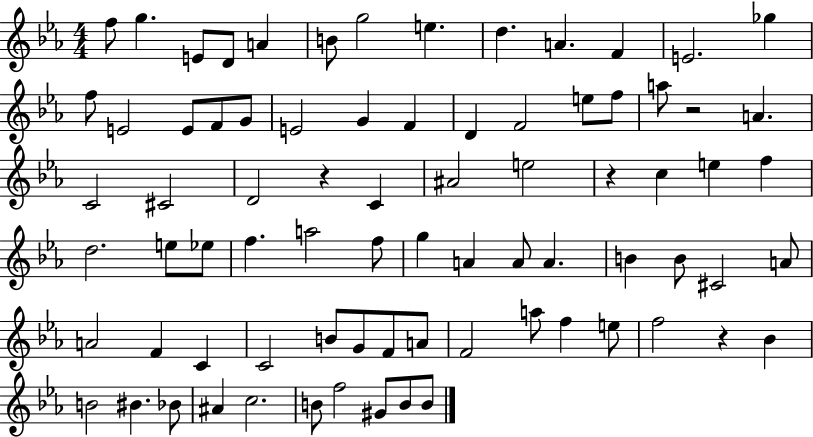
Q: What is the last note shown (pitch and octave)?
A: B4